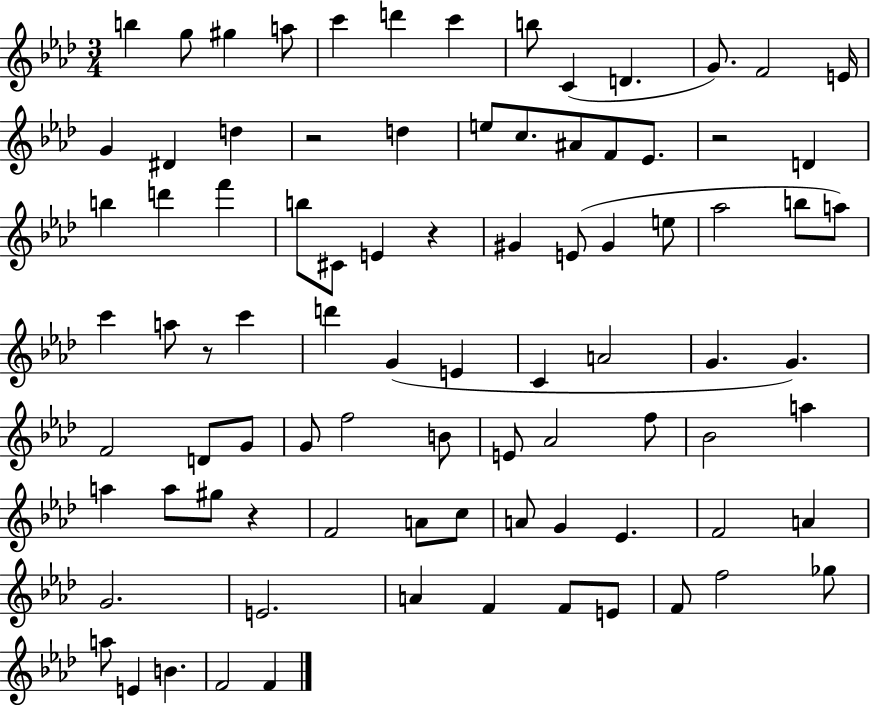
B5/q G5/e G#5/q A5/e C6/q D6/q C6/q B5/e C4/q D4/q. G4/e. F4/h E4/s G4/q D#4/q D5/q R/h D5/q E5/e C5/e. A#4/e F4/e Eb4/e. R/h D4/q B5/q D6/q F6/q B5/e C#4/e E4/q R/q G#4/q E4/e G#4/q E5/e Ab5/h B5/e A5/e C6/q A5/e R/e C6/q D6/q G4/q E4/q C4/q A4/h G4/q. G4/q. F4/h D4/e G4/e G4/e F5/h B4/e E4/e Ab4/h F5/e Bb4/h A5/q A5/q A5/e G#5/e R/q F4/h A4/e C5/e A4/e G4/q Eb4/q. F4/h A4/q G4/h. E4/h. A4/q F4/q F4/e E4/e F4/e F5/h Gb5/e A5/e E4/q B4/q. F4/h F4/q